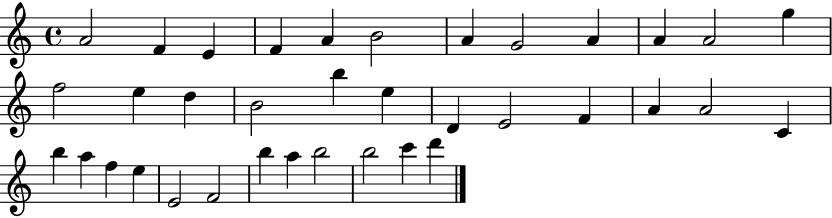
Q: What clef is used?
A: treble